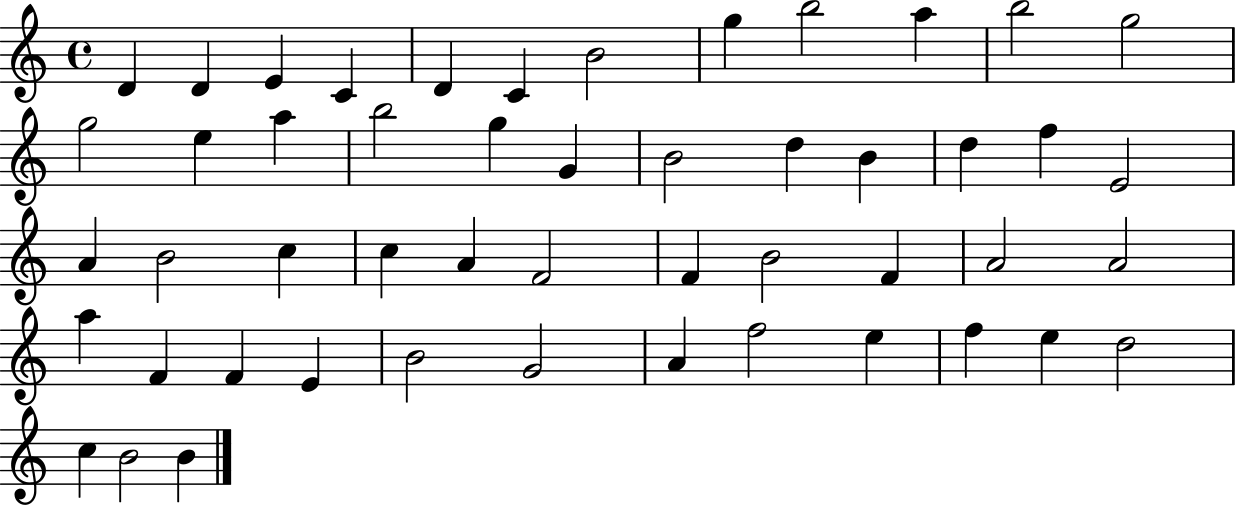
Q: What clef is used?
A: treble